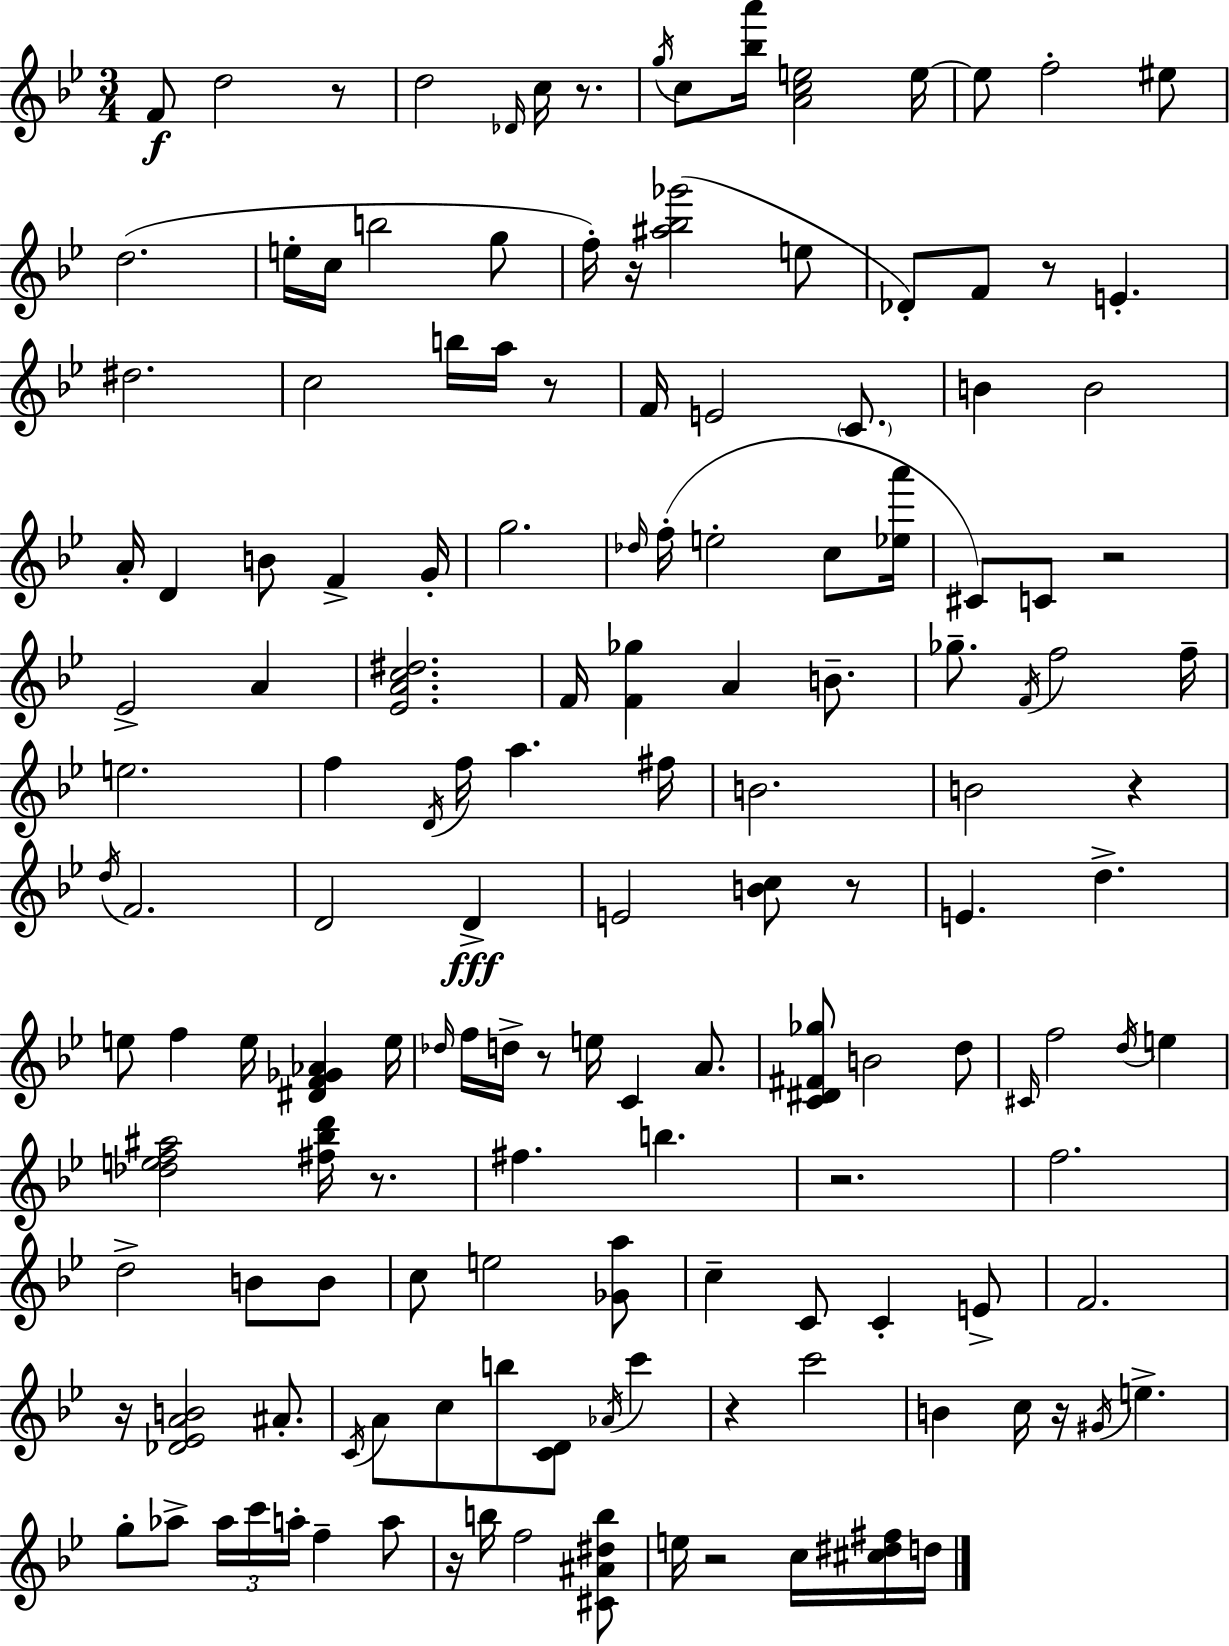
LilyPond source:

{
  \clef treble
  \numericTimeSignature
  \time 3/4
  \key g \minor
  f'8\f d''2 r8 | d''2 \grace { des'16 } c''16 r8. | \acciaccatura { g''16 } c''8 <bes'' a'''>16 <a' c'' e''>2 e''16~ | e''8 f''2-. eis''8 | \break d''2.( | e''16-. c''16 b''2 g''8 | f''16-.) r16 <ais'' bes'' ges'''>2( e''8 | des'8-.) f'8 r8 e'4.-. | \break dis''2. | c''2 b''16 a''16 r8 | f'16 e'2 \parenthesize c'8. | b'4 b'2 | \break a'16-. d'4 b'8 f'4-> g'16-. | g''2. | \grace { des''16 }( f''16-. e''2-. c''8 <ees'' a'''>16 | cis'8) c'8 r2 | \break ees'2-> a'4 | <ees' a' c'' dis''>2. | f'16 <f' ges''>4 a'4 b'8.-- | ges''8.-- \acciaccatura { f'16 } f''2 f''16-- | \break e''2. | f''4 \acciaccatura { d'16 } f''16 a''4. fis''16 | b'2. | b'2 r4 | \break \acciaccatura { d''16 } f'2. | d'2 d'4->\fff | e'2 <b' c''>8 r8 | e'4. d''4.-> | \break e''8 f''4 e''16 <dis' f' ges' aes'>4 e''16 | \grace { des''16 } f''16 d''16-> r8 e''16 c'4 a'8. | <c' dis' fis' ges''>8 b'2 d''8 | \grace { cis'16 } f''2 \acciaccatura { d''16 } e''4 | \break <des'' e'' f'' ais''>2 <fis'' bes'' d'''>16 r8. | fis''4. b''4. | r2. | f''2. | \break d''2-> b'8 b'8 | c''8 e''2 <ges' a''>8 | c''4-- c'8 c'4-. e'8-> | f'2. | \break r16 <des' ees' a' b'>2 ais'8.-. | \acciaccatura { c'16 } a'8 c''8 b''8 <c' d'>8 \acciaccatura { aes'16 } c'''4 | r4 c'''2 | b'4 c''16 r16 \acciaccatura { gis'16 } e''4.-> | \break g''8-. aes''8-> \tuplet 3/2 { aes''16 c'''16 a''16-. } f''4-- a''8 | r16 b''16 f''2 <cis' ais' dis'' b''>8 | e''16 r2 c''16 <cis'' dis'' fis''>16 d''16 | \bar "|."
}